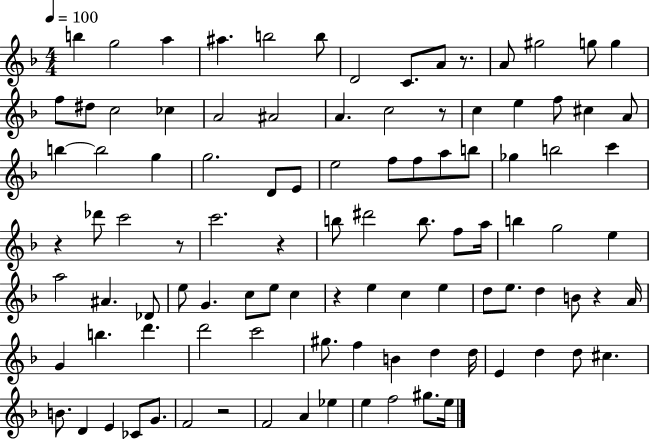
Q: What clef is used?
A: treble